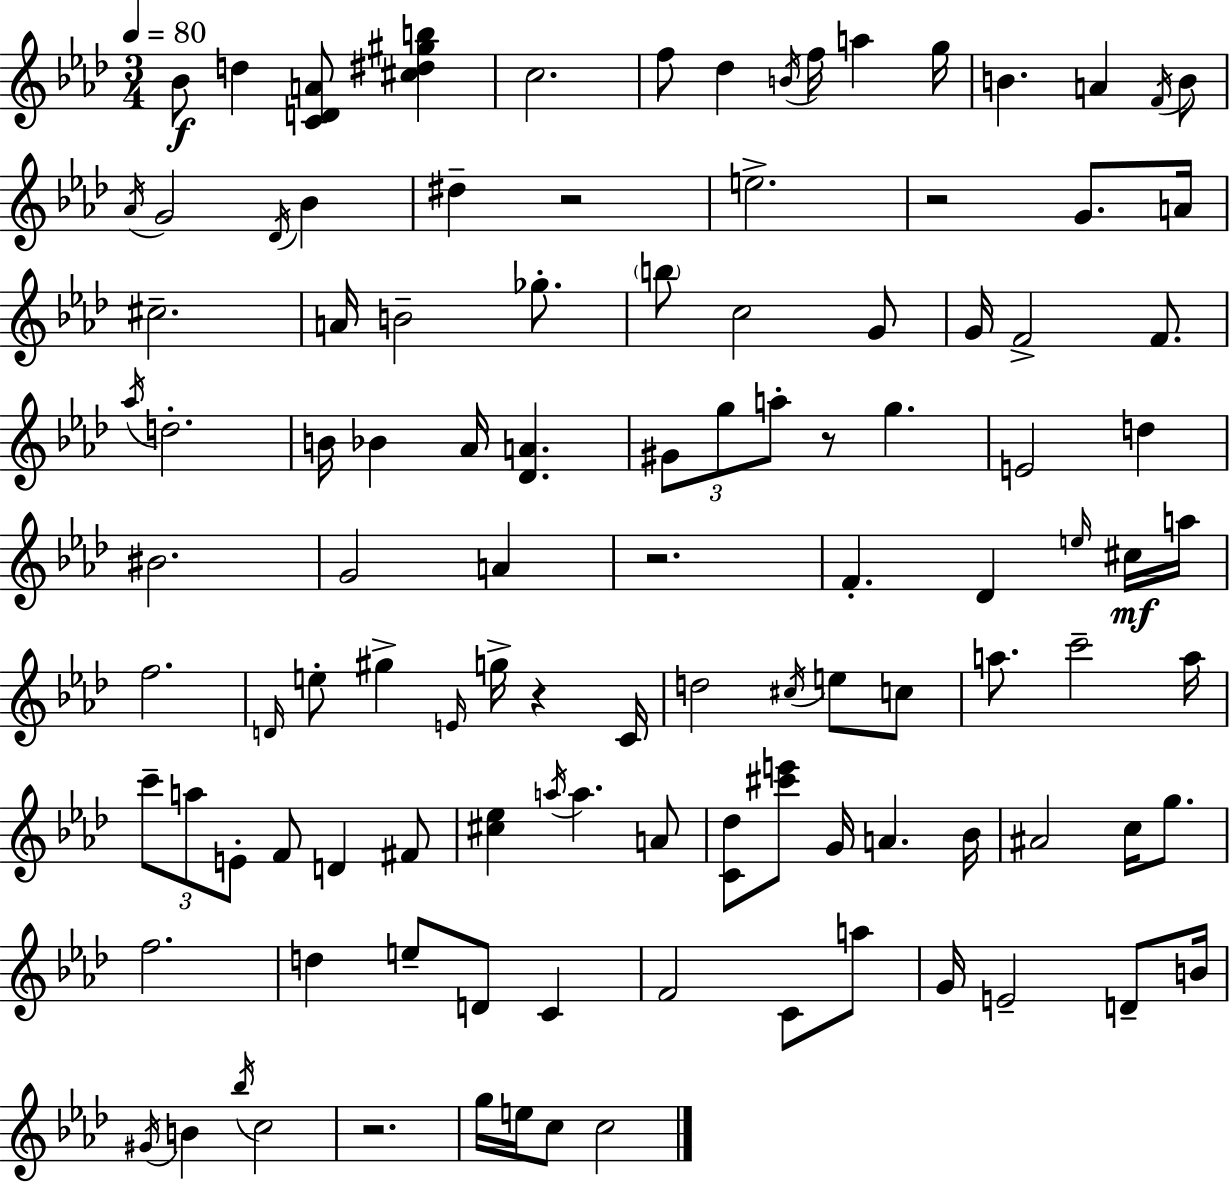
{
  \clef treble
  \numericTimeSignature
  \time 3/4
  \key f \minor
  \tempo 4 = 80
  bes'8\f d''4 <c' d' a'>8 <cis'' dis'' gis'' b''>4 | c''2. | f''8 des''4 \acciaccatura { b'16 } f''16 a''4 g''16 | b'4. a'4 \acciaccatura { f'16 } b'8 | \break \acciaccatura { aes'16 } g'2 \acciaccatura { des'16 } bes'4 | dis''4-- r2 | e''2.-> | r2 g'8. a'16 | \break cis''2.-- | a'16 b'2-- ges''8.-. | \parenthesize b''8 c''2 g'8 | g'16 f'2-> f'8. | \break \acciaccatura { aes''16 } d''2.-. | b'16 bes'4 aes'16 <des' a'>4. | \tuplet 3/2 { gis'8 g''8 a''8-. } r8 g''4. | e'2 d''4 | \break bis'2. | g'2 a'4 | r2. | f'4.-. des'4 \grace { e''16 } cis''16\mf a''16 | \break f''2. | \grace { d'16 } e''8-. gis''4-> \grace { e'16 } g''16-> r4 c'16 | d''2 \acciaccatura { cis''16 } e''8 c''8 | a''8. c'''2-- a''16 | \break \tuplet 3/2 { c'''8-- a''8 e'8-. } f'8 d'4 fis'8 | <cis'' ees''>4 \acciaccatura { a''16 } a''4. a'8 | <c' des''>8 <cis''' e'''>8 g'16 a'4. bes'16 | ais'2 c''16 g''8. | \break f''2. | d''4 e''8-- d'8 c'4 | f'2 c'8 a''8 | g'16 e'2-- d'8-- b'16 | \break \acciaccatura { gis'16 } b'4 \acciaccatura { bes''16 } c''2 | r2. | g''16 e''16 c''8 c''2 | \bar "|."
}